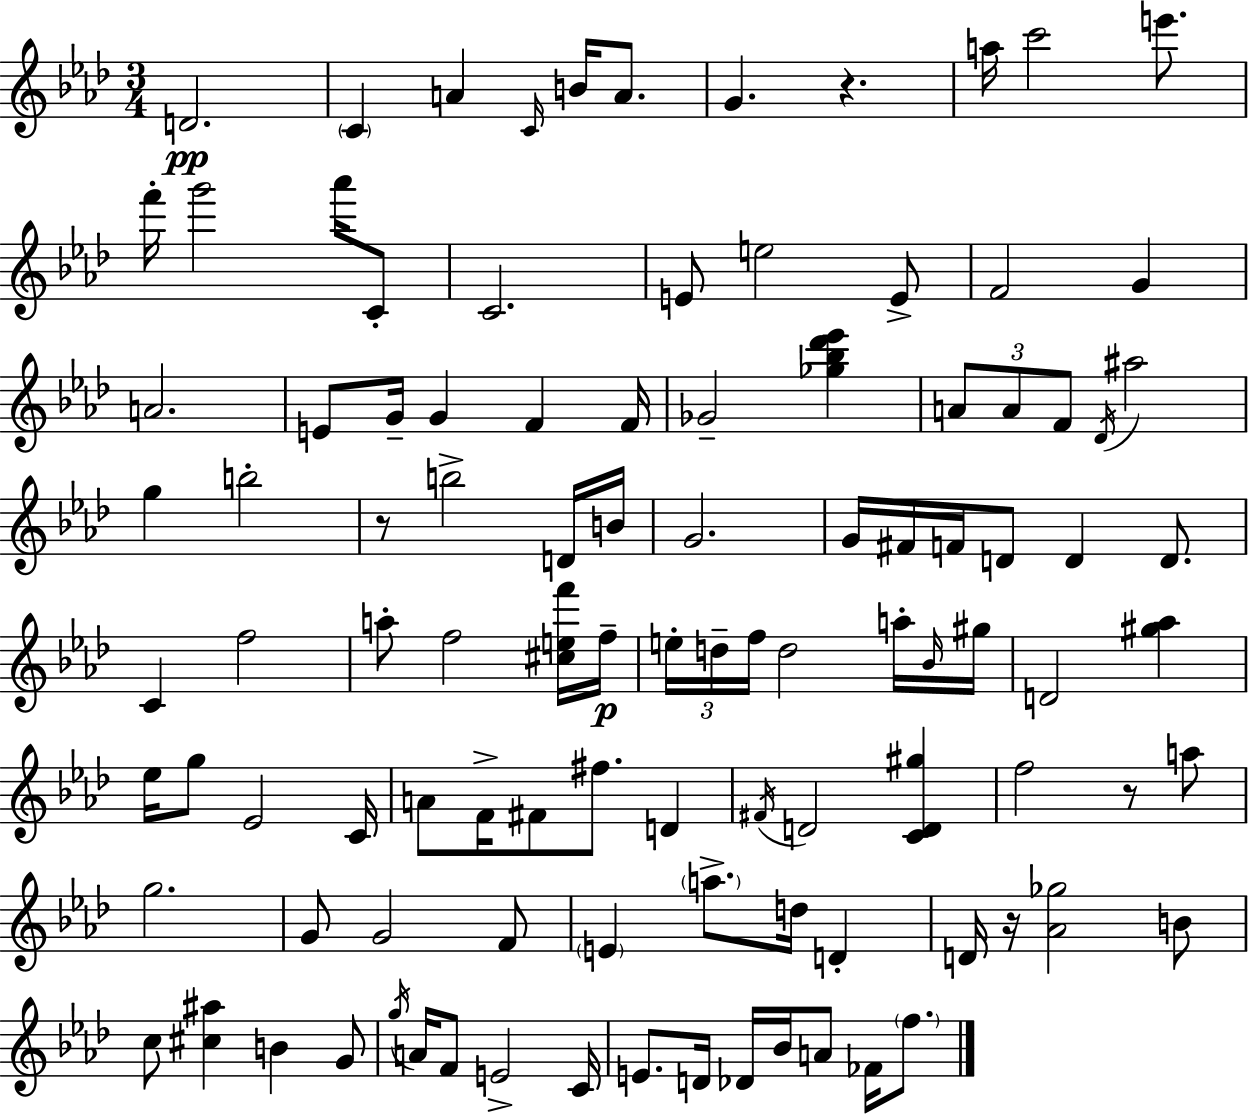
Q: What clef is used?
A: treble